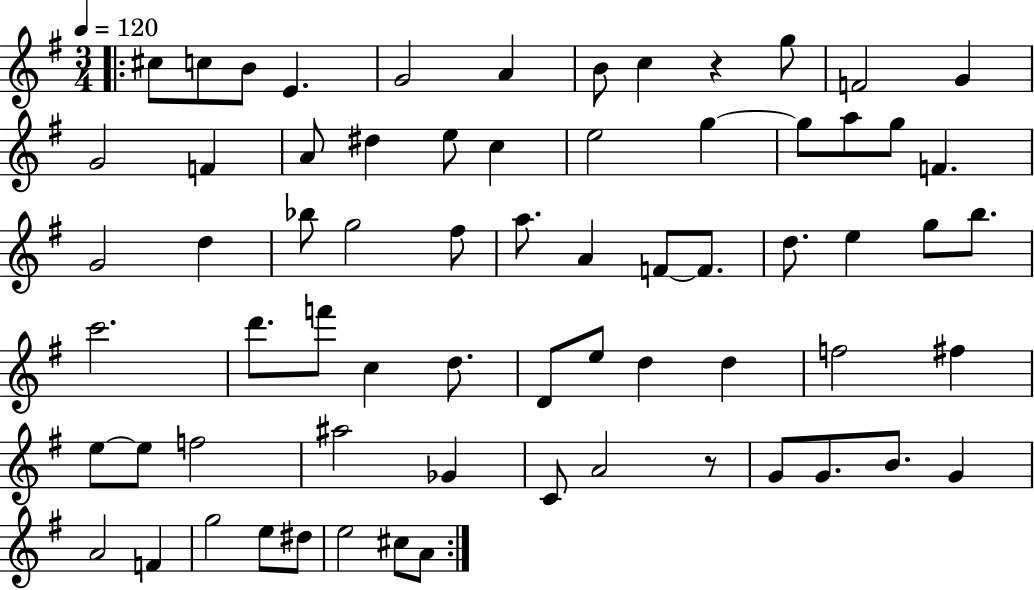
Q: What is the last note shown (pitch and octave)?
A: A4